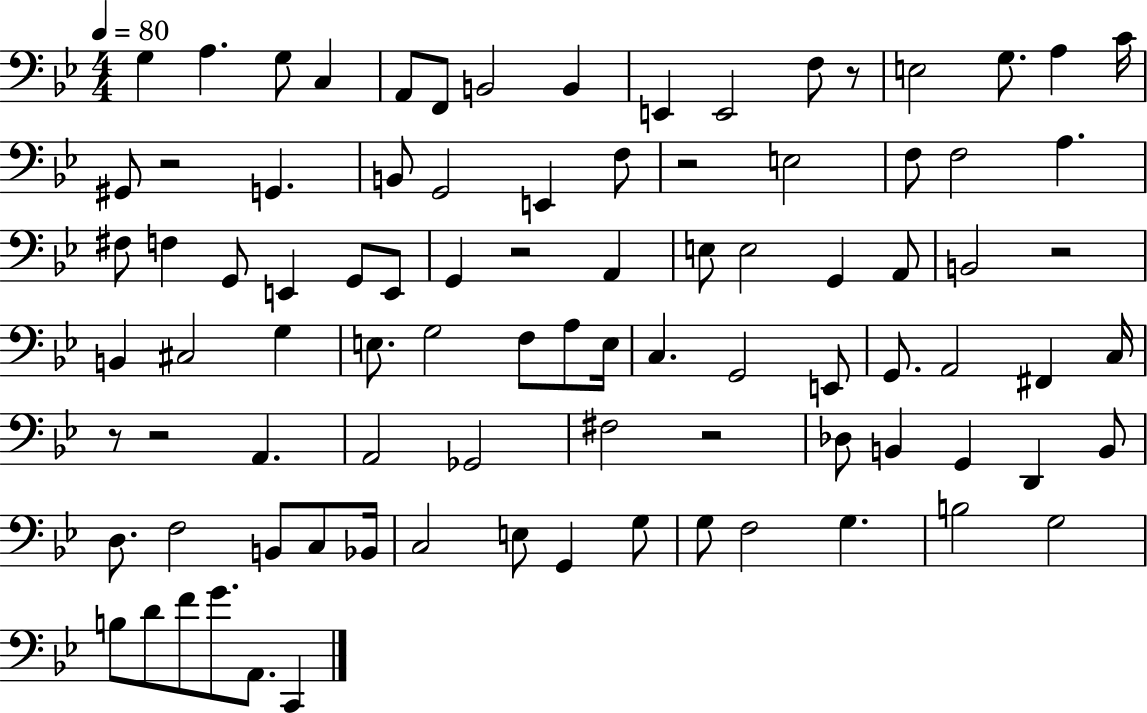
G3/q A3/q. G3/e C3/q A2/e F2/e B2/h B2/q E2/q E2/h F3/e R/e E3/h G3/e. A3/q C4/s G#2/e R/h G2/q. B2/e G2/h E2/q F3/e R/h E3/h F3/e F3/h A3/q. F#3/e F3/q G2/e E2/q G2/e E2/e G2/q R/h A2/q E3/e E3/h G2/q A2/e B2/h R/h B2/q C#3/h G3/q E3/e. G3/h F3/e A3/e E3/s C3/q. G2/h E2/e G2/e. A2/h F#2/q C3/s R/e R/h A2/q. A2/h Gb2/h F#3/h R/h Db3/e B2/q G2/q D2/q B2/e D3/e. F3/h B2/e C3/e Bb2/s C3/h E3/e G2/q G3/e G3/e F3/h G3/q. B3/h G3/h B3/e D4/e F4/e G4/e. A2/e. C2/q